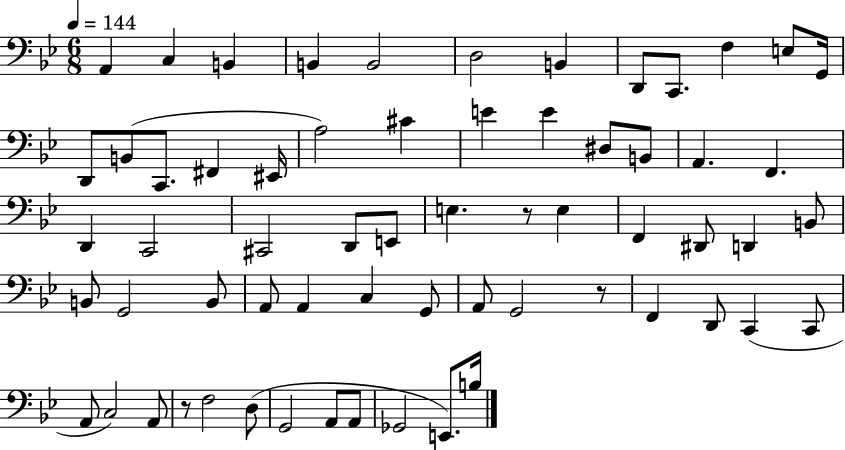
A2/q C3/q B2/q B2/q B2/h D3/h B2/q D2/e C2/e. F3/q E3/e G2/s D2/e B2/e C2/e. F#2/q E#2/s A3/h C#4/q E4/q E4/q D#3/e B2/e A2/q. F2/q. D2/q C2/h C#2/h D2/e E2/e E3/q. R/e E3/q F2/q D#2/e D2/q B2/e B2/e G2/h B2/e A2/e A2/q C3/q G2/e A2/e G2/h R/e F2/q D2/e C2/q C2/e A2/e C3/h A2/e R/e F3/h D3/e G2/h A2/e A2/e Gb2/h E2/e. B3/s